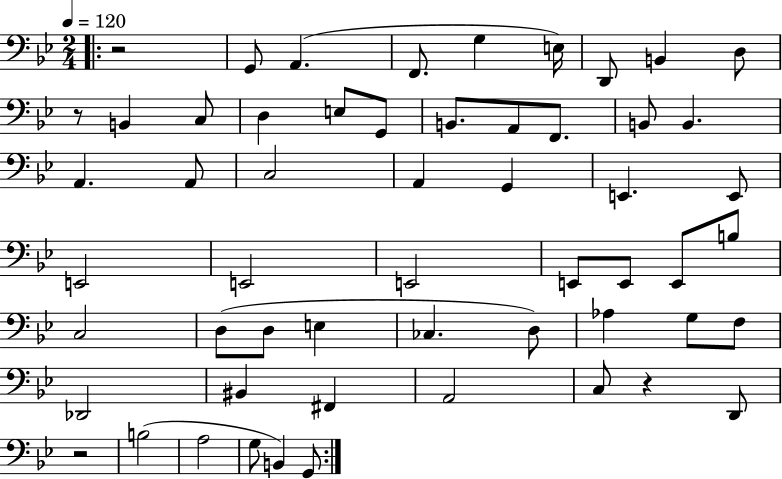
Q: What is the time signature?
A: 2/4